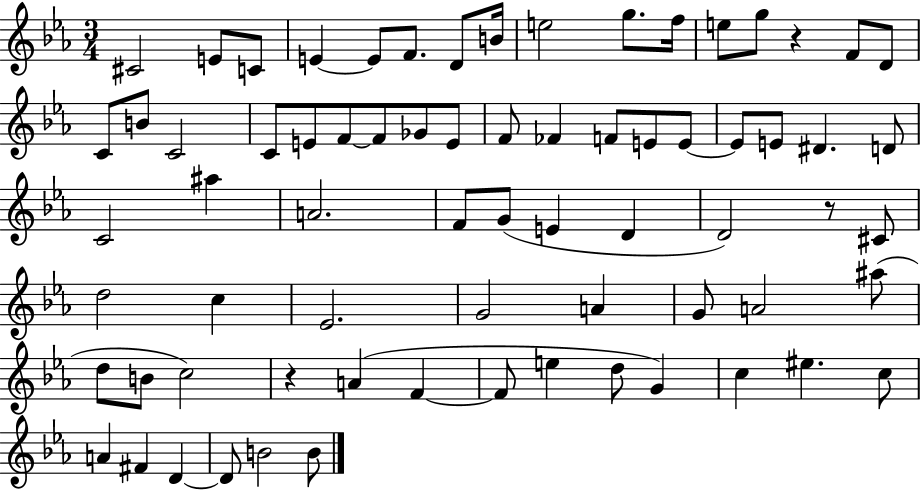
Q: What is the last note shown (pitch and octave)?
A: B4